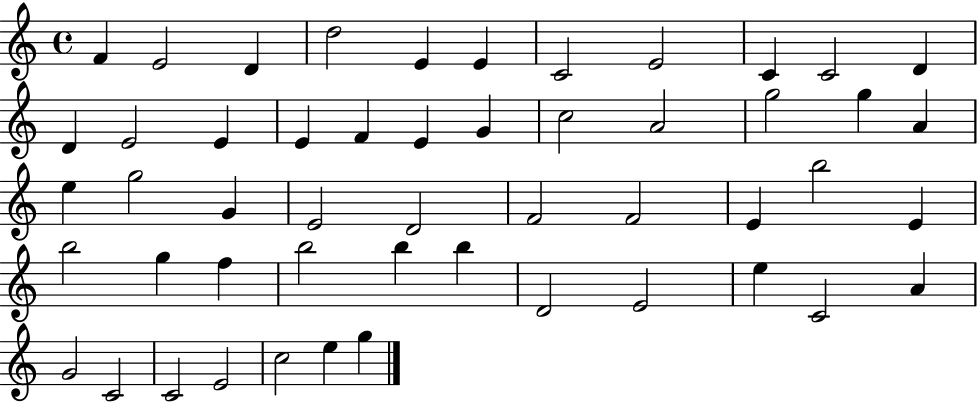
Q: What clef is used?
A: treble